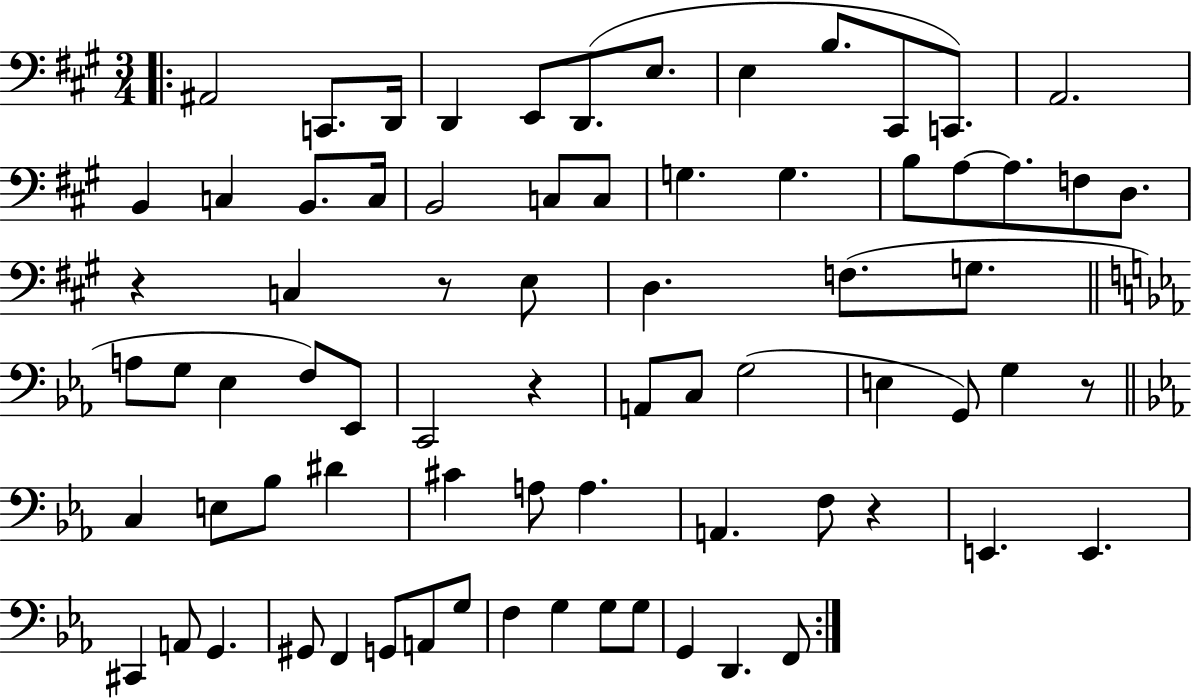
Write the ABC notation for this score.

X:1
T:
M:3/4
L:1/8
K:A clef=bass
|: ^A,,4 =C,,3/2 D,,/2 | D,,2 E,, (D,,3/2 E,3/2 | E,2 B,3/2 C,, =C,,3/2) | A,,6 |
B,,2 =C,2 B,,3/2 =C,/2 | B,,4 =C, =C, | =G,3 =G,3 | B, A,- A,3/2 =F, D,3/2 |
z2 =C,2 z E, | D,3 (=F,3/2 =G,3/2 ||
K:Eb clef=bass
=A, G, E,2 F,) E,, | C,,4 z2 | =A,, C, (G,4 | =E,2 G,,) G,2 z ||
K:Cm clef=bass
C,2 =E, B, ^D2 | ^C2 =A, =A,3 | =A,,3 F, z2 | =E,,3 =E,,3 |
^C,,2 =A,, G,,3 | ^G,, F,,2 =G,, =A,, =G, | F,2 G,2 G, G, | G,,2 D,,3 F,, :|